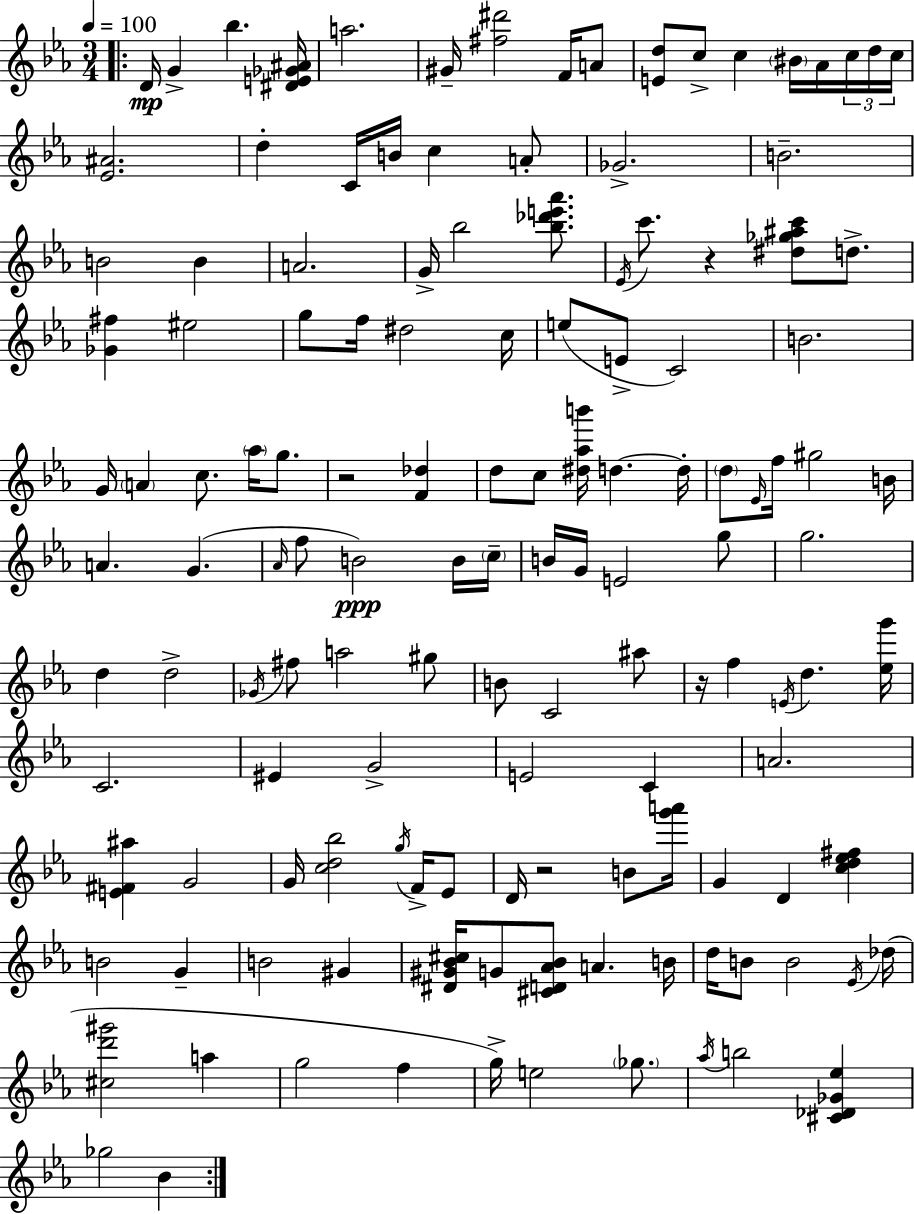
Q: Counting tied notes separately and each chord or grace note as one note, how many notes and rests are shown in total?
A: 135